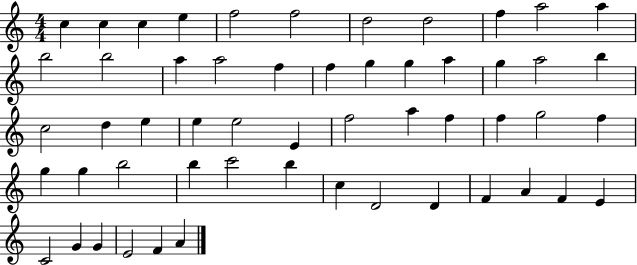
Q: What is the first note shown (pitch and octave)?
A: C5